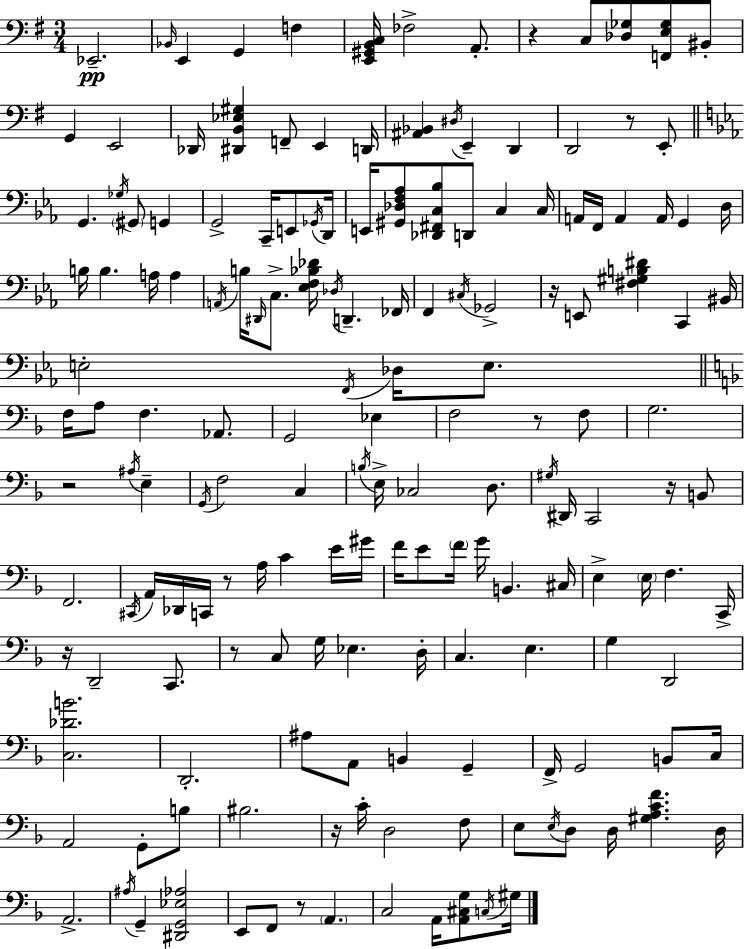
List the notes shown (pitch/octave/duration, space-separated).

Eb2/h. {Bb2/s} E2/q G2/q F3/q [E2,G#2,B2,C3]/s Fb3/h A2/e. R/q C3/e [Db3,Gb3]/e [F2,E3,Gb3]/e B#2/e G2/q E2/h Db2/s [D#2,B2,Eb3,G#3]/q F2/e E2/q D2/s [A#2,Bb2]/q {D#3/s} E2/q D2/q D2/h R/e E2/e G2/q. {Gb3/s} G#2/e G2/q G2/h C2/s E2/e {Gb2/s} D2/s E2/s [G#2,Db3,F3,Ab3]/e [Db2,F#2,C3,Bb3]/e D2/e C3/q C3/s A2/s F2/s A2/q A2/s G2/q D3/s B3/s B3/q. A3/s A3/q {A2/s} B3/s {D#2/s} C3/e. [Eb3,F3,Bb3,Db4]/s {Db3/s} D2/q. Fb2/s F2/q {C#3/s} Gb2/h R/s E2/e [F#3,G#3,B3,D#4]/q C2/q B#2/s E3/h {F2/s} Db3/s E3/e. F3/s A3/e F3/q. Ab2/e. G2/h Eb3/q F3/h R/e F3/e G3/h. R/h {A#3/s} E3/q {G2/s} F3/h C3/q {B3/s} E3/s Cb3/h D3/e. {G#3/s} D#2/s C2/h R/s B2/e F2/h. {C#2/s} A2/s Db2/s C2/s R/e A3/s C4/q E4/s G#4/s F4/s E4/e F4/s G4/s B2/q. C#3/s E3/q E3/s F3/q. C2/s R/s D2/h C2/e. R/e C3/e G3/s Eb3/q. D3/s C3/q. E3/q. G3/q D2/h [C3,Db4,B4]/h. D2/h. A#3/e A2/e B2/q G2/q F2/s G2/h B2/e C3/s A2/h G2/e B3/e B#3/h. R/s C4/s D3/h F3/e E3/e {E3/s} D3/e D3/s [G#3,A3,C4,F4]/q. D3/s A2/h. {A#3/s} G2/q [D#2,G2,Eb3,Ab3]/h E2/e F2/e R/e A2/q. C3/h A2/s [A2,C#3,G3]/e {C3/s} G#3/s